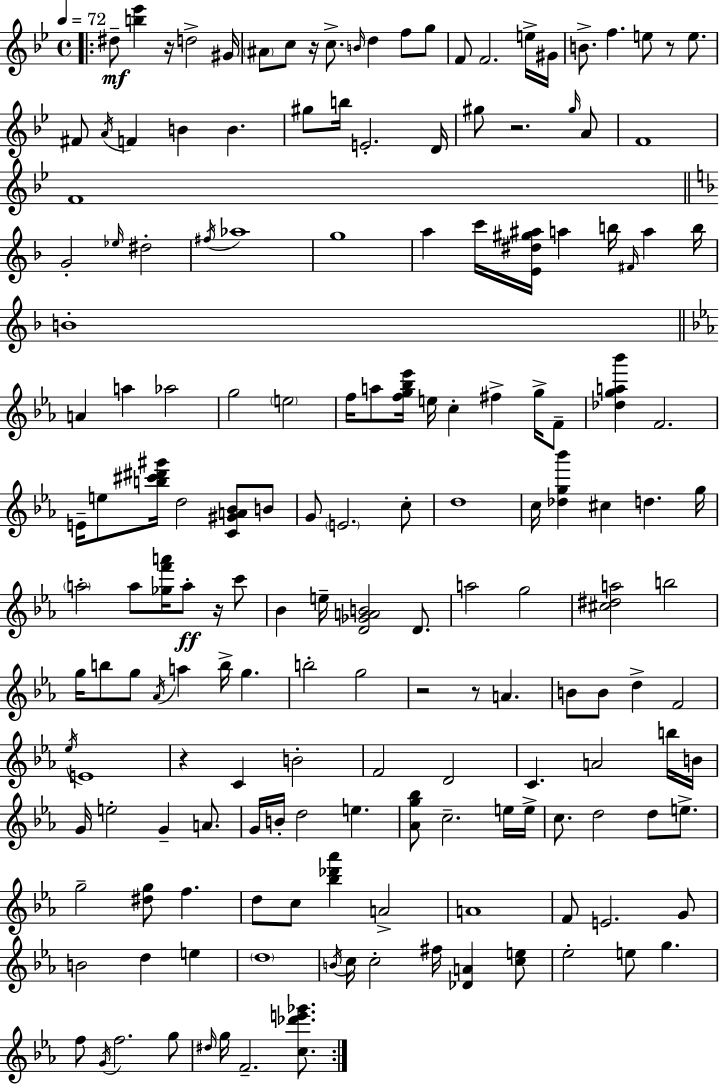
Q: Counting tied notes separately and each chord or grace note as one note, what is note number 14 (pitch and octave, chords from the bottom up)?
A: E5